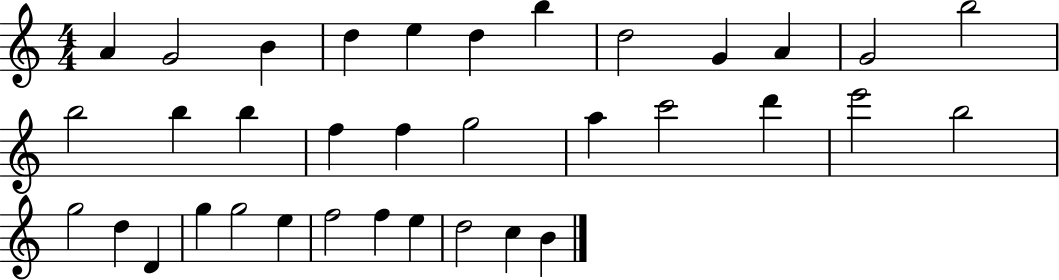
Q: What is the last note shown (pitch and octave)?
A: B4